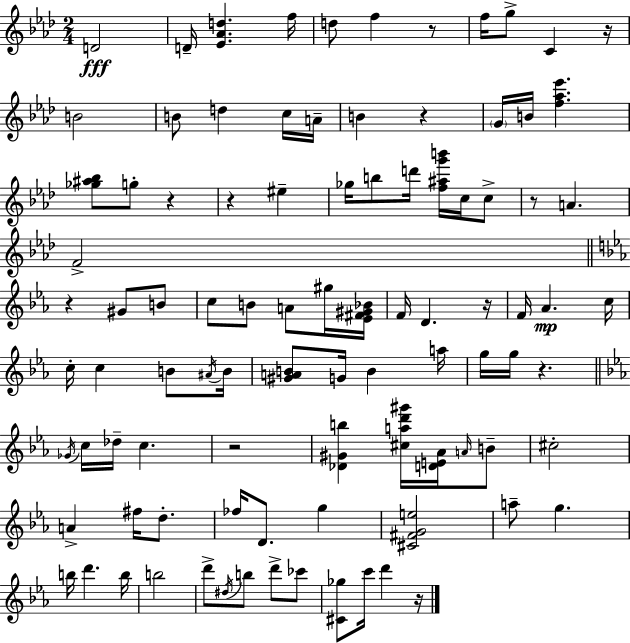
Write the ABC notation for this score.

X:1
T:
M:2/4
L:1/8
K:Fm
!fff!=D4 | !tenuto!=D/2 [EA=d]3 f/2 | =d f2 z | f/2 !accent!g C2 z/2 |
=B4 | =B =d2 c/2 !tenuto!=A/2 | =B2 z2 | G/2 =B/2 [fae']3 |
[_g^ab] .=g z2 | z2 !tenuto!^e2 | _g/2 =b =d'/2 [f^a=g'=b']/2 c/2 !accent!c | z =A3 |
!accent!F4 ||
K:Eb
z2 ^G =B | c =B =A ^g/2 [E^F^G_B]/2 | F/2 D3 z/2 | F/2 !mp!A3 c/2 |
.c/2 c2 =B {/^A/2} =B/2 | [^G=A=B] =G/2 =B2 =a/2 | g/2 g/2 z3 ||
K:Eb
{/_G/2} c/2 !tenuto!_d/2 c3 | z4 | [_D^G=b]2 [^c=a=d'^g']/2 [=D=E_A]/2 {=A/2} !tenuto!=B | .^c4 |
!accent!=A2 ^f/2 .d3/2 | _f/2 D3/2 g2 | [^C^FG=e]4 | !tenuto!=a g3 |
=b/2 d'3 =b/2 | =b4 | !accent!d' {/^d/2} =b !accent!=d' _c' | [^C_g] =c'/2 d'2 z/2 |]